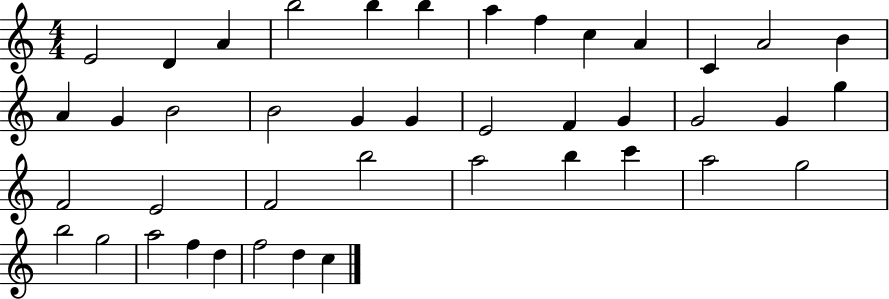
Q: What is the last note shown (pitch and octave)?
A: C5